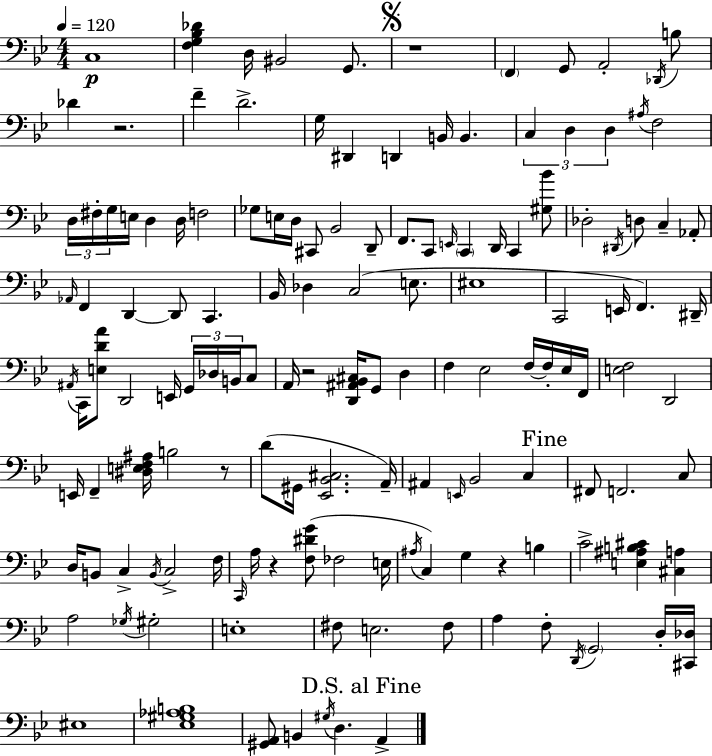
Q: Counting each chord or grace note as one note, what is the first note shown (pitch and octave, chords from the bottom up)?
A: C3